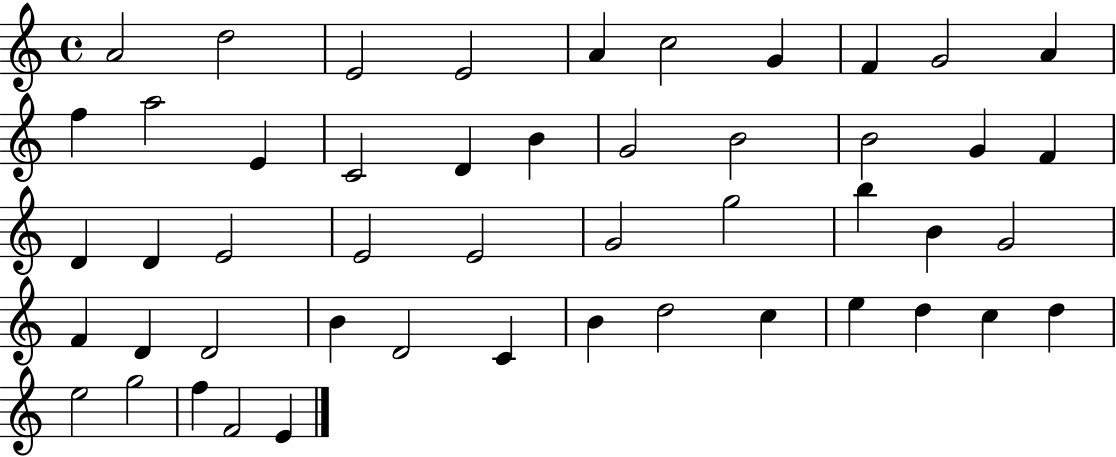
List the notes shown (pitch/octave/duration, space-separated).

A4/h D5/h E4/h E4/h A4/q C5/h G4/q F4/q G4/h A4/q F5/q A5/h E4/q C4/h D4/q B4/q G4/h B4/h B4/h G4/q F4/q D4/q D4/q E4/h E4/h E4/h G4/h G5/h B5/q B4/q G4/h F4/q D4/q D4/h B4/q D4/h C4/q B4/q D5/h C5/q E5/q D5/q C5/q D5/q E5/h G5/h F5/q F4/h E4/q